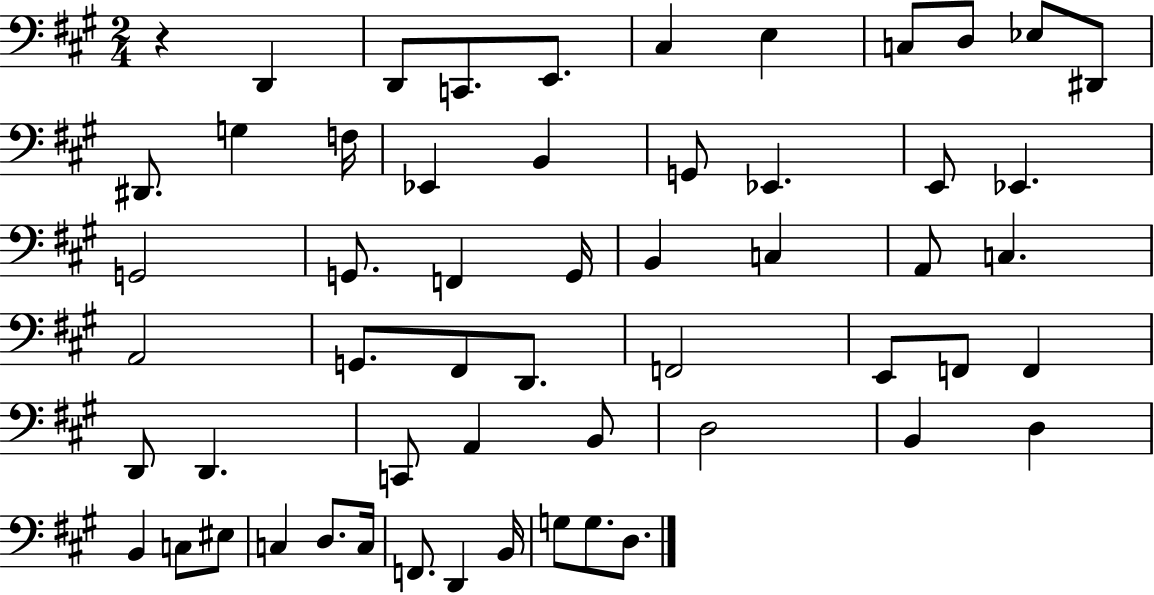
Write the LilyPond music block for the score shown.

{
  \clef bass
  \numericTimeSignature
  \time 2/4
  \key a \major
  r4 d,4 | d,8 c,8. e,8. | cis4 e4 | c8 d8 ees8 dis,8 | \break dis,8. g4 f16 | ees,4 b,4 | g,8 ees,4. | e,8 ees,4. | \break g,2 | g,8. f,4 g,16 | b,4 c4 | a,8 c4. | \break a,2 | g,8. fis,8 d,8. | f,2 | e,8 f,8 f,4 | \break d,8 d,4. | c,8 a,4 b,8 | d2 | b,4 d4 | \break b,4 c8 eis8 | c4 d8. c16 | f,8. d,4 b,16 | g8 g8. d8. | \break \bar "|."
}